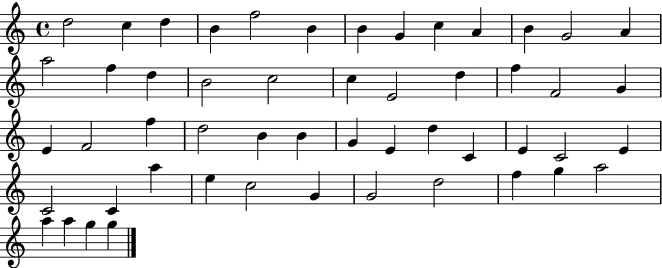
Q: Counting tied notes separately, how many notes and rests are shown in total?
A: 52